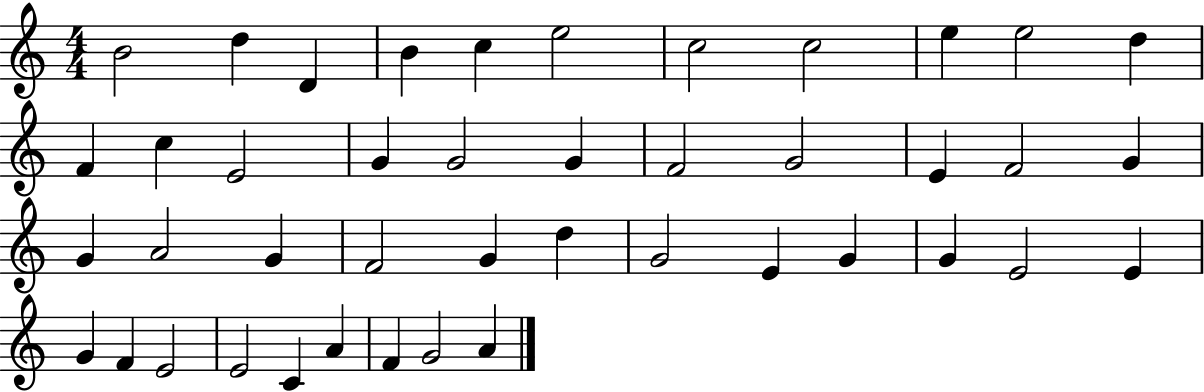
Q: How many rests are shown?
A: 0